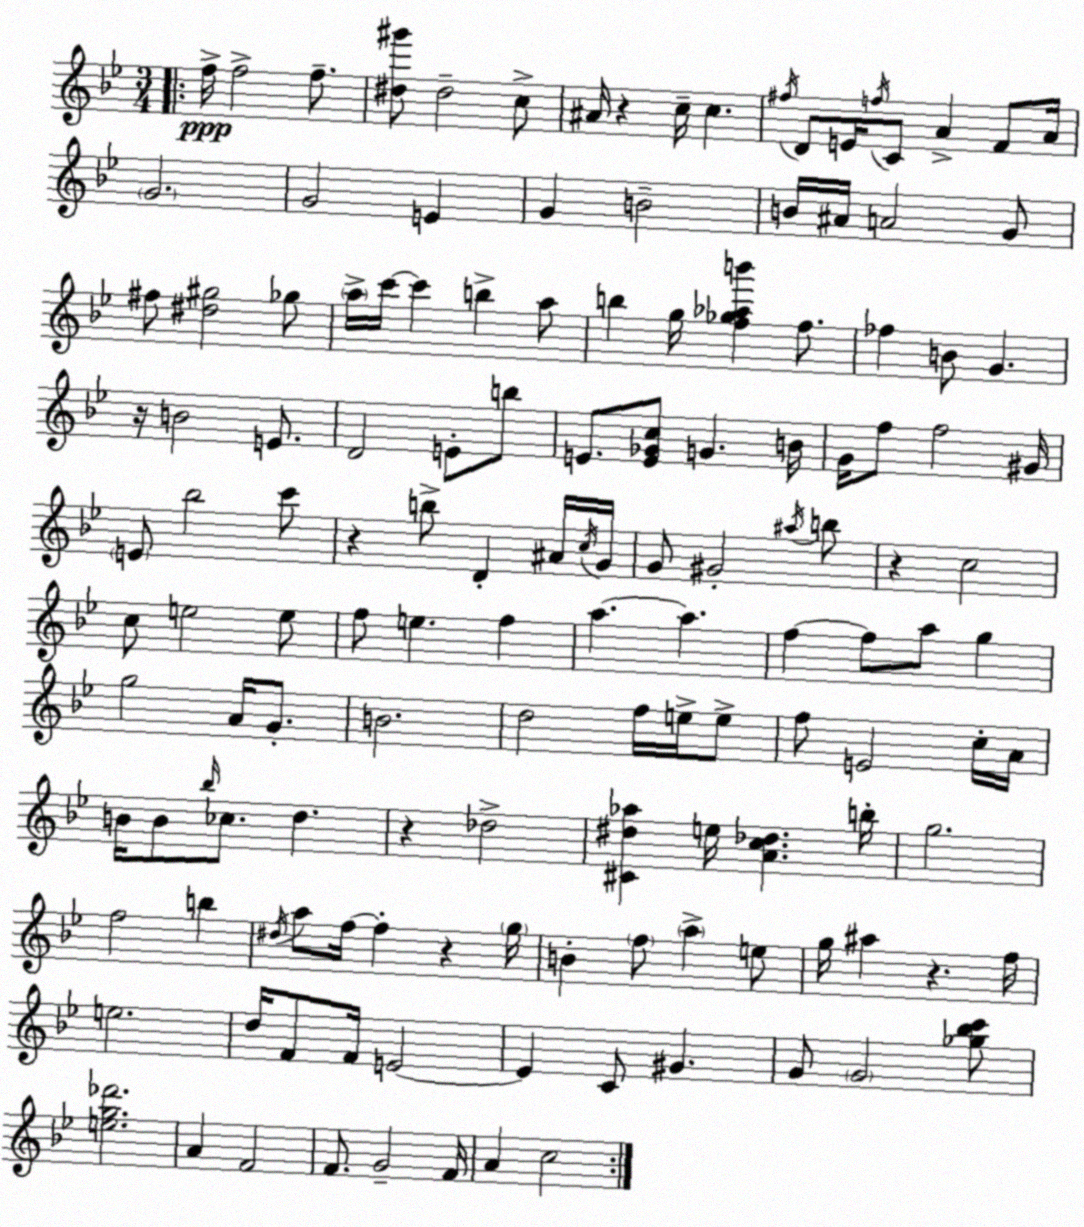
X:1
T:
M:3/4
L:1/8
K:Gm
|: !ppp!!accent!f/2 !accent!f4 !tenuto!f3/2 | [^d^g'] !tenuto!^d4 !accent!c | ^A/2 z2 !tenuto!c/2 c3 | {/^f/2} D =E/2 {/=f/2} C !accent!A2 =F A/2 |
G6 | G4 =E2 | G2 !tenuto!=B4 | =B/2 ^A/2 =A4 G |
^f [^d^g]4 _g | !accent!a/2 c'/2- c'2 !accent!=b2 a | =b2 g/2 [f_g_a=b']2 f3/2 | _f2 =B G3 |
z/2 =B4 =E3/2 | D4 .=E =b | =E3/2 [=E_Gc] =G3 =B/2 | G/2 f f4 ^G/2 |
=E b4 c' | z2 !accent!=b .D2 ^A/2 {/c/2} G/2 | G .^G4 {/^a/2} =b | z2 c4 |
c =e4 =e | f =e3 f2 | a3- a3 | f2- f a g2 |
g4 A/2 .G3/2 | =B6 | d4 f/2 !accent!=e/2 !accent!=e | f =E4 .c/2 A/2 |
=B/2 =B {_b/2} _c3/2 d3 | z2 !accent!_d4 | [^C^d_a]2 =e/2 [=A=c_d]3 .=b/2 | g6 |
f4 =b2 | {/^d/2} a f/2- .f2 z2 g/2 | .=B2 f !accent!a2 =e | g/2 ^a2 z3 f/2 |
=e6 | d/2 F F/2 =E4- | =E2 C ^G3 | G G4 [_gbc'] |
[=eg_d']6 | A2 F4 | F3/2 !tenuto!G4 F/2 | A2 c4 :|